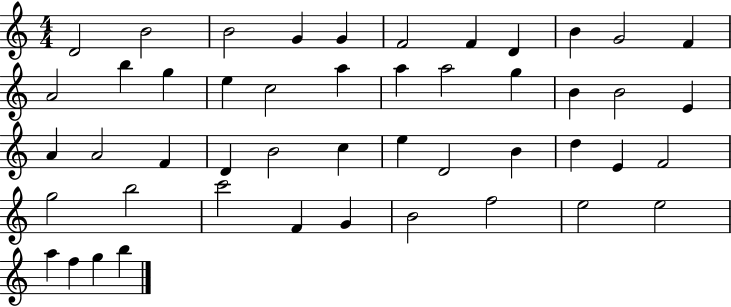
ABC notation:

X:1
T:
M:4/4
L:1/8
K:C
D4 B4 | B4 G2 G2 | F4 F2 D2 | B2 G4 F2 |
A4 b2 g2 | e2 c4 a2 | a2 a4 g2 | B2 B4 E2 |
A2 A4 F2 | D2 B4 c2 | e2 D4 B2 | d2 E2 F4 |
g4 b4 | c'4 F2 G2 | B4 f4 | e4 e4 |
a2 f2 g2 b2 |]